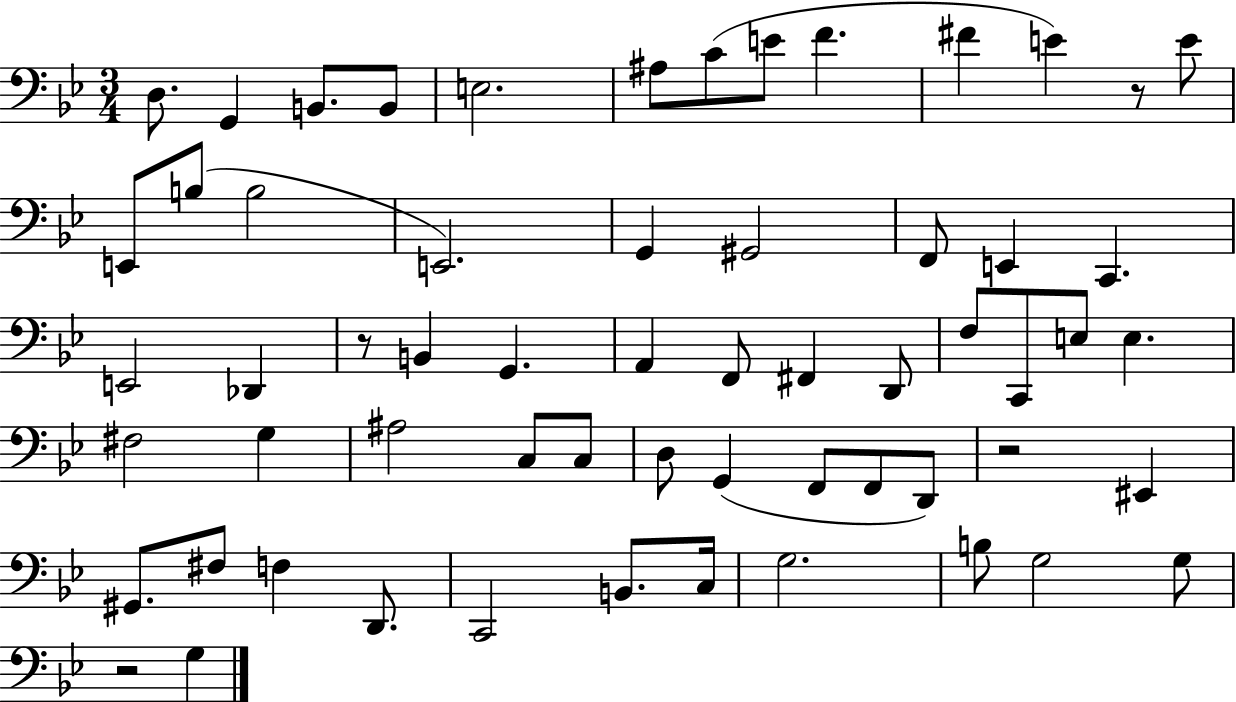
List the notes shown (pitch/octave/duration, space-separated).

D3/e. G2/q B2/e. B2/e E3/h. A#3/e C4/e E4/e F4/q. F#4/q E4/q R/e E4/e E2/e B3/e B3/h E2/h. G2/q G#2/h F2/e E2/q C2/q. E2/h Db2/q R/e B2/q G2/q. A2/q F2/e F#2/q D2/e F3/e C2/e E3/e E3/q. F#3/h G3/q A#3/h C3/e C3/e D3/e G2/q F2/e F2/e D2/e R/h E#2/q G#2/e. F#3/e F3/q D2/e. C2/h B2/e. C3/s G3/h. B3/e G3/h G3/e R/h G3/q